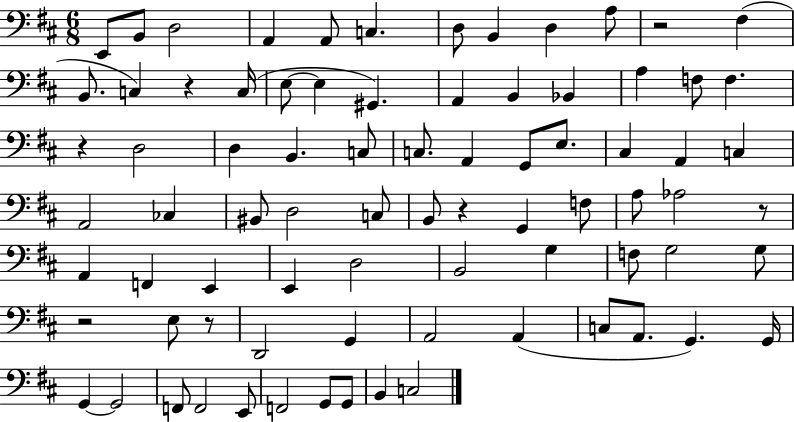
X:1
T:
M:6/8
L:1/8
K:D clef=bass
E,, B,, D,4 | A,,2 A,, =C,3 | D, B,,2 D,2 A, | z4 (F,2 |
B,,3/2 =C,2) z2 (=C,/2 | E,- E,2 ^G,,3) | A,,2 B,,2 _B,,2 | A,2 =F, =F,3 |
z2 D,4 | D,2 B,,3 =C, | =C,3/2 A,,2 G,, E,3/2 | C,2 A,,2 =C,2 |
A,,4 _C,2 | ^B,, D,4 =C, | B,, z2 G,,2 =F, | A, _A,4 z |
A,,2 =F,,2 E,,2 | E,,2 D,4 | B,,4 G,2 | =F, G,4 G, |
z4 E, z | D,,4 G,,2 | A,,4 (A,,2 | =C, A,,3/2 G,,3) G,,/2 |
G,,2- G,,4 | =F,, =F,,4 E,, | =F,,4 G,, G,, | B,,2 =C,4 |]